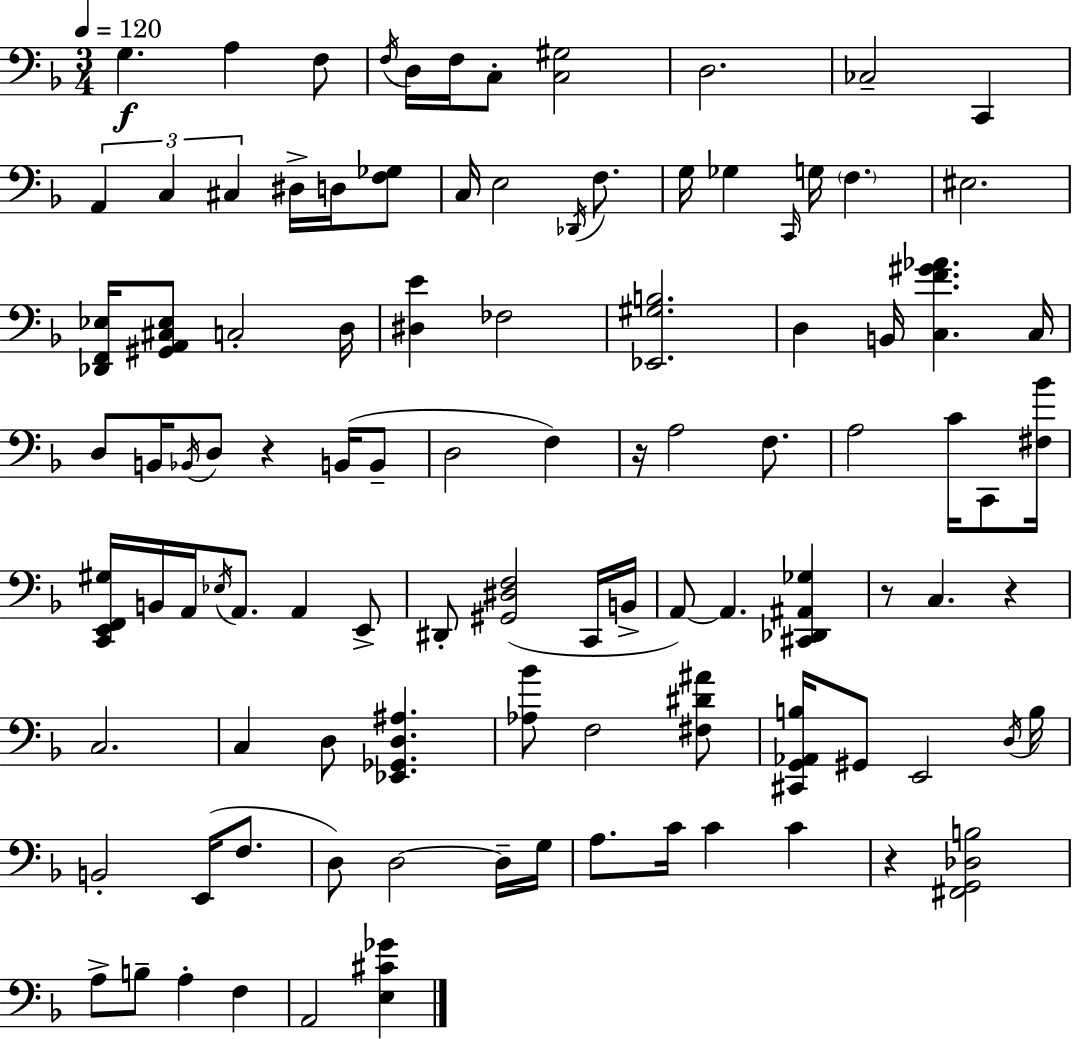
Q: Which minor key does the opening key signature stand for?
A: D minor